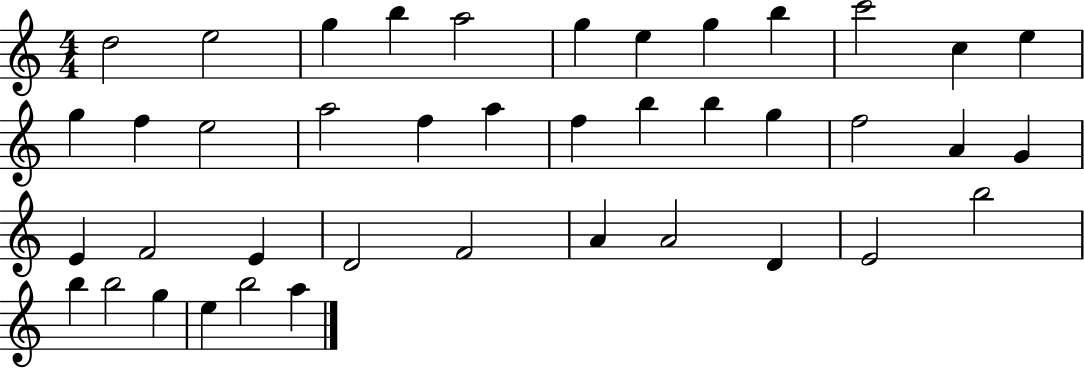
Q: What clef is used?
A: treble